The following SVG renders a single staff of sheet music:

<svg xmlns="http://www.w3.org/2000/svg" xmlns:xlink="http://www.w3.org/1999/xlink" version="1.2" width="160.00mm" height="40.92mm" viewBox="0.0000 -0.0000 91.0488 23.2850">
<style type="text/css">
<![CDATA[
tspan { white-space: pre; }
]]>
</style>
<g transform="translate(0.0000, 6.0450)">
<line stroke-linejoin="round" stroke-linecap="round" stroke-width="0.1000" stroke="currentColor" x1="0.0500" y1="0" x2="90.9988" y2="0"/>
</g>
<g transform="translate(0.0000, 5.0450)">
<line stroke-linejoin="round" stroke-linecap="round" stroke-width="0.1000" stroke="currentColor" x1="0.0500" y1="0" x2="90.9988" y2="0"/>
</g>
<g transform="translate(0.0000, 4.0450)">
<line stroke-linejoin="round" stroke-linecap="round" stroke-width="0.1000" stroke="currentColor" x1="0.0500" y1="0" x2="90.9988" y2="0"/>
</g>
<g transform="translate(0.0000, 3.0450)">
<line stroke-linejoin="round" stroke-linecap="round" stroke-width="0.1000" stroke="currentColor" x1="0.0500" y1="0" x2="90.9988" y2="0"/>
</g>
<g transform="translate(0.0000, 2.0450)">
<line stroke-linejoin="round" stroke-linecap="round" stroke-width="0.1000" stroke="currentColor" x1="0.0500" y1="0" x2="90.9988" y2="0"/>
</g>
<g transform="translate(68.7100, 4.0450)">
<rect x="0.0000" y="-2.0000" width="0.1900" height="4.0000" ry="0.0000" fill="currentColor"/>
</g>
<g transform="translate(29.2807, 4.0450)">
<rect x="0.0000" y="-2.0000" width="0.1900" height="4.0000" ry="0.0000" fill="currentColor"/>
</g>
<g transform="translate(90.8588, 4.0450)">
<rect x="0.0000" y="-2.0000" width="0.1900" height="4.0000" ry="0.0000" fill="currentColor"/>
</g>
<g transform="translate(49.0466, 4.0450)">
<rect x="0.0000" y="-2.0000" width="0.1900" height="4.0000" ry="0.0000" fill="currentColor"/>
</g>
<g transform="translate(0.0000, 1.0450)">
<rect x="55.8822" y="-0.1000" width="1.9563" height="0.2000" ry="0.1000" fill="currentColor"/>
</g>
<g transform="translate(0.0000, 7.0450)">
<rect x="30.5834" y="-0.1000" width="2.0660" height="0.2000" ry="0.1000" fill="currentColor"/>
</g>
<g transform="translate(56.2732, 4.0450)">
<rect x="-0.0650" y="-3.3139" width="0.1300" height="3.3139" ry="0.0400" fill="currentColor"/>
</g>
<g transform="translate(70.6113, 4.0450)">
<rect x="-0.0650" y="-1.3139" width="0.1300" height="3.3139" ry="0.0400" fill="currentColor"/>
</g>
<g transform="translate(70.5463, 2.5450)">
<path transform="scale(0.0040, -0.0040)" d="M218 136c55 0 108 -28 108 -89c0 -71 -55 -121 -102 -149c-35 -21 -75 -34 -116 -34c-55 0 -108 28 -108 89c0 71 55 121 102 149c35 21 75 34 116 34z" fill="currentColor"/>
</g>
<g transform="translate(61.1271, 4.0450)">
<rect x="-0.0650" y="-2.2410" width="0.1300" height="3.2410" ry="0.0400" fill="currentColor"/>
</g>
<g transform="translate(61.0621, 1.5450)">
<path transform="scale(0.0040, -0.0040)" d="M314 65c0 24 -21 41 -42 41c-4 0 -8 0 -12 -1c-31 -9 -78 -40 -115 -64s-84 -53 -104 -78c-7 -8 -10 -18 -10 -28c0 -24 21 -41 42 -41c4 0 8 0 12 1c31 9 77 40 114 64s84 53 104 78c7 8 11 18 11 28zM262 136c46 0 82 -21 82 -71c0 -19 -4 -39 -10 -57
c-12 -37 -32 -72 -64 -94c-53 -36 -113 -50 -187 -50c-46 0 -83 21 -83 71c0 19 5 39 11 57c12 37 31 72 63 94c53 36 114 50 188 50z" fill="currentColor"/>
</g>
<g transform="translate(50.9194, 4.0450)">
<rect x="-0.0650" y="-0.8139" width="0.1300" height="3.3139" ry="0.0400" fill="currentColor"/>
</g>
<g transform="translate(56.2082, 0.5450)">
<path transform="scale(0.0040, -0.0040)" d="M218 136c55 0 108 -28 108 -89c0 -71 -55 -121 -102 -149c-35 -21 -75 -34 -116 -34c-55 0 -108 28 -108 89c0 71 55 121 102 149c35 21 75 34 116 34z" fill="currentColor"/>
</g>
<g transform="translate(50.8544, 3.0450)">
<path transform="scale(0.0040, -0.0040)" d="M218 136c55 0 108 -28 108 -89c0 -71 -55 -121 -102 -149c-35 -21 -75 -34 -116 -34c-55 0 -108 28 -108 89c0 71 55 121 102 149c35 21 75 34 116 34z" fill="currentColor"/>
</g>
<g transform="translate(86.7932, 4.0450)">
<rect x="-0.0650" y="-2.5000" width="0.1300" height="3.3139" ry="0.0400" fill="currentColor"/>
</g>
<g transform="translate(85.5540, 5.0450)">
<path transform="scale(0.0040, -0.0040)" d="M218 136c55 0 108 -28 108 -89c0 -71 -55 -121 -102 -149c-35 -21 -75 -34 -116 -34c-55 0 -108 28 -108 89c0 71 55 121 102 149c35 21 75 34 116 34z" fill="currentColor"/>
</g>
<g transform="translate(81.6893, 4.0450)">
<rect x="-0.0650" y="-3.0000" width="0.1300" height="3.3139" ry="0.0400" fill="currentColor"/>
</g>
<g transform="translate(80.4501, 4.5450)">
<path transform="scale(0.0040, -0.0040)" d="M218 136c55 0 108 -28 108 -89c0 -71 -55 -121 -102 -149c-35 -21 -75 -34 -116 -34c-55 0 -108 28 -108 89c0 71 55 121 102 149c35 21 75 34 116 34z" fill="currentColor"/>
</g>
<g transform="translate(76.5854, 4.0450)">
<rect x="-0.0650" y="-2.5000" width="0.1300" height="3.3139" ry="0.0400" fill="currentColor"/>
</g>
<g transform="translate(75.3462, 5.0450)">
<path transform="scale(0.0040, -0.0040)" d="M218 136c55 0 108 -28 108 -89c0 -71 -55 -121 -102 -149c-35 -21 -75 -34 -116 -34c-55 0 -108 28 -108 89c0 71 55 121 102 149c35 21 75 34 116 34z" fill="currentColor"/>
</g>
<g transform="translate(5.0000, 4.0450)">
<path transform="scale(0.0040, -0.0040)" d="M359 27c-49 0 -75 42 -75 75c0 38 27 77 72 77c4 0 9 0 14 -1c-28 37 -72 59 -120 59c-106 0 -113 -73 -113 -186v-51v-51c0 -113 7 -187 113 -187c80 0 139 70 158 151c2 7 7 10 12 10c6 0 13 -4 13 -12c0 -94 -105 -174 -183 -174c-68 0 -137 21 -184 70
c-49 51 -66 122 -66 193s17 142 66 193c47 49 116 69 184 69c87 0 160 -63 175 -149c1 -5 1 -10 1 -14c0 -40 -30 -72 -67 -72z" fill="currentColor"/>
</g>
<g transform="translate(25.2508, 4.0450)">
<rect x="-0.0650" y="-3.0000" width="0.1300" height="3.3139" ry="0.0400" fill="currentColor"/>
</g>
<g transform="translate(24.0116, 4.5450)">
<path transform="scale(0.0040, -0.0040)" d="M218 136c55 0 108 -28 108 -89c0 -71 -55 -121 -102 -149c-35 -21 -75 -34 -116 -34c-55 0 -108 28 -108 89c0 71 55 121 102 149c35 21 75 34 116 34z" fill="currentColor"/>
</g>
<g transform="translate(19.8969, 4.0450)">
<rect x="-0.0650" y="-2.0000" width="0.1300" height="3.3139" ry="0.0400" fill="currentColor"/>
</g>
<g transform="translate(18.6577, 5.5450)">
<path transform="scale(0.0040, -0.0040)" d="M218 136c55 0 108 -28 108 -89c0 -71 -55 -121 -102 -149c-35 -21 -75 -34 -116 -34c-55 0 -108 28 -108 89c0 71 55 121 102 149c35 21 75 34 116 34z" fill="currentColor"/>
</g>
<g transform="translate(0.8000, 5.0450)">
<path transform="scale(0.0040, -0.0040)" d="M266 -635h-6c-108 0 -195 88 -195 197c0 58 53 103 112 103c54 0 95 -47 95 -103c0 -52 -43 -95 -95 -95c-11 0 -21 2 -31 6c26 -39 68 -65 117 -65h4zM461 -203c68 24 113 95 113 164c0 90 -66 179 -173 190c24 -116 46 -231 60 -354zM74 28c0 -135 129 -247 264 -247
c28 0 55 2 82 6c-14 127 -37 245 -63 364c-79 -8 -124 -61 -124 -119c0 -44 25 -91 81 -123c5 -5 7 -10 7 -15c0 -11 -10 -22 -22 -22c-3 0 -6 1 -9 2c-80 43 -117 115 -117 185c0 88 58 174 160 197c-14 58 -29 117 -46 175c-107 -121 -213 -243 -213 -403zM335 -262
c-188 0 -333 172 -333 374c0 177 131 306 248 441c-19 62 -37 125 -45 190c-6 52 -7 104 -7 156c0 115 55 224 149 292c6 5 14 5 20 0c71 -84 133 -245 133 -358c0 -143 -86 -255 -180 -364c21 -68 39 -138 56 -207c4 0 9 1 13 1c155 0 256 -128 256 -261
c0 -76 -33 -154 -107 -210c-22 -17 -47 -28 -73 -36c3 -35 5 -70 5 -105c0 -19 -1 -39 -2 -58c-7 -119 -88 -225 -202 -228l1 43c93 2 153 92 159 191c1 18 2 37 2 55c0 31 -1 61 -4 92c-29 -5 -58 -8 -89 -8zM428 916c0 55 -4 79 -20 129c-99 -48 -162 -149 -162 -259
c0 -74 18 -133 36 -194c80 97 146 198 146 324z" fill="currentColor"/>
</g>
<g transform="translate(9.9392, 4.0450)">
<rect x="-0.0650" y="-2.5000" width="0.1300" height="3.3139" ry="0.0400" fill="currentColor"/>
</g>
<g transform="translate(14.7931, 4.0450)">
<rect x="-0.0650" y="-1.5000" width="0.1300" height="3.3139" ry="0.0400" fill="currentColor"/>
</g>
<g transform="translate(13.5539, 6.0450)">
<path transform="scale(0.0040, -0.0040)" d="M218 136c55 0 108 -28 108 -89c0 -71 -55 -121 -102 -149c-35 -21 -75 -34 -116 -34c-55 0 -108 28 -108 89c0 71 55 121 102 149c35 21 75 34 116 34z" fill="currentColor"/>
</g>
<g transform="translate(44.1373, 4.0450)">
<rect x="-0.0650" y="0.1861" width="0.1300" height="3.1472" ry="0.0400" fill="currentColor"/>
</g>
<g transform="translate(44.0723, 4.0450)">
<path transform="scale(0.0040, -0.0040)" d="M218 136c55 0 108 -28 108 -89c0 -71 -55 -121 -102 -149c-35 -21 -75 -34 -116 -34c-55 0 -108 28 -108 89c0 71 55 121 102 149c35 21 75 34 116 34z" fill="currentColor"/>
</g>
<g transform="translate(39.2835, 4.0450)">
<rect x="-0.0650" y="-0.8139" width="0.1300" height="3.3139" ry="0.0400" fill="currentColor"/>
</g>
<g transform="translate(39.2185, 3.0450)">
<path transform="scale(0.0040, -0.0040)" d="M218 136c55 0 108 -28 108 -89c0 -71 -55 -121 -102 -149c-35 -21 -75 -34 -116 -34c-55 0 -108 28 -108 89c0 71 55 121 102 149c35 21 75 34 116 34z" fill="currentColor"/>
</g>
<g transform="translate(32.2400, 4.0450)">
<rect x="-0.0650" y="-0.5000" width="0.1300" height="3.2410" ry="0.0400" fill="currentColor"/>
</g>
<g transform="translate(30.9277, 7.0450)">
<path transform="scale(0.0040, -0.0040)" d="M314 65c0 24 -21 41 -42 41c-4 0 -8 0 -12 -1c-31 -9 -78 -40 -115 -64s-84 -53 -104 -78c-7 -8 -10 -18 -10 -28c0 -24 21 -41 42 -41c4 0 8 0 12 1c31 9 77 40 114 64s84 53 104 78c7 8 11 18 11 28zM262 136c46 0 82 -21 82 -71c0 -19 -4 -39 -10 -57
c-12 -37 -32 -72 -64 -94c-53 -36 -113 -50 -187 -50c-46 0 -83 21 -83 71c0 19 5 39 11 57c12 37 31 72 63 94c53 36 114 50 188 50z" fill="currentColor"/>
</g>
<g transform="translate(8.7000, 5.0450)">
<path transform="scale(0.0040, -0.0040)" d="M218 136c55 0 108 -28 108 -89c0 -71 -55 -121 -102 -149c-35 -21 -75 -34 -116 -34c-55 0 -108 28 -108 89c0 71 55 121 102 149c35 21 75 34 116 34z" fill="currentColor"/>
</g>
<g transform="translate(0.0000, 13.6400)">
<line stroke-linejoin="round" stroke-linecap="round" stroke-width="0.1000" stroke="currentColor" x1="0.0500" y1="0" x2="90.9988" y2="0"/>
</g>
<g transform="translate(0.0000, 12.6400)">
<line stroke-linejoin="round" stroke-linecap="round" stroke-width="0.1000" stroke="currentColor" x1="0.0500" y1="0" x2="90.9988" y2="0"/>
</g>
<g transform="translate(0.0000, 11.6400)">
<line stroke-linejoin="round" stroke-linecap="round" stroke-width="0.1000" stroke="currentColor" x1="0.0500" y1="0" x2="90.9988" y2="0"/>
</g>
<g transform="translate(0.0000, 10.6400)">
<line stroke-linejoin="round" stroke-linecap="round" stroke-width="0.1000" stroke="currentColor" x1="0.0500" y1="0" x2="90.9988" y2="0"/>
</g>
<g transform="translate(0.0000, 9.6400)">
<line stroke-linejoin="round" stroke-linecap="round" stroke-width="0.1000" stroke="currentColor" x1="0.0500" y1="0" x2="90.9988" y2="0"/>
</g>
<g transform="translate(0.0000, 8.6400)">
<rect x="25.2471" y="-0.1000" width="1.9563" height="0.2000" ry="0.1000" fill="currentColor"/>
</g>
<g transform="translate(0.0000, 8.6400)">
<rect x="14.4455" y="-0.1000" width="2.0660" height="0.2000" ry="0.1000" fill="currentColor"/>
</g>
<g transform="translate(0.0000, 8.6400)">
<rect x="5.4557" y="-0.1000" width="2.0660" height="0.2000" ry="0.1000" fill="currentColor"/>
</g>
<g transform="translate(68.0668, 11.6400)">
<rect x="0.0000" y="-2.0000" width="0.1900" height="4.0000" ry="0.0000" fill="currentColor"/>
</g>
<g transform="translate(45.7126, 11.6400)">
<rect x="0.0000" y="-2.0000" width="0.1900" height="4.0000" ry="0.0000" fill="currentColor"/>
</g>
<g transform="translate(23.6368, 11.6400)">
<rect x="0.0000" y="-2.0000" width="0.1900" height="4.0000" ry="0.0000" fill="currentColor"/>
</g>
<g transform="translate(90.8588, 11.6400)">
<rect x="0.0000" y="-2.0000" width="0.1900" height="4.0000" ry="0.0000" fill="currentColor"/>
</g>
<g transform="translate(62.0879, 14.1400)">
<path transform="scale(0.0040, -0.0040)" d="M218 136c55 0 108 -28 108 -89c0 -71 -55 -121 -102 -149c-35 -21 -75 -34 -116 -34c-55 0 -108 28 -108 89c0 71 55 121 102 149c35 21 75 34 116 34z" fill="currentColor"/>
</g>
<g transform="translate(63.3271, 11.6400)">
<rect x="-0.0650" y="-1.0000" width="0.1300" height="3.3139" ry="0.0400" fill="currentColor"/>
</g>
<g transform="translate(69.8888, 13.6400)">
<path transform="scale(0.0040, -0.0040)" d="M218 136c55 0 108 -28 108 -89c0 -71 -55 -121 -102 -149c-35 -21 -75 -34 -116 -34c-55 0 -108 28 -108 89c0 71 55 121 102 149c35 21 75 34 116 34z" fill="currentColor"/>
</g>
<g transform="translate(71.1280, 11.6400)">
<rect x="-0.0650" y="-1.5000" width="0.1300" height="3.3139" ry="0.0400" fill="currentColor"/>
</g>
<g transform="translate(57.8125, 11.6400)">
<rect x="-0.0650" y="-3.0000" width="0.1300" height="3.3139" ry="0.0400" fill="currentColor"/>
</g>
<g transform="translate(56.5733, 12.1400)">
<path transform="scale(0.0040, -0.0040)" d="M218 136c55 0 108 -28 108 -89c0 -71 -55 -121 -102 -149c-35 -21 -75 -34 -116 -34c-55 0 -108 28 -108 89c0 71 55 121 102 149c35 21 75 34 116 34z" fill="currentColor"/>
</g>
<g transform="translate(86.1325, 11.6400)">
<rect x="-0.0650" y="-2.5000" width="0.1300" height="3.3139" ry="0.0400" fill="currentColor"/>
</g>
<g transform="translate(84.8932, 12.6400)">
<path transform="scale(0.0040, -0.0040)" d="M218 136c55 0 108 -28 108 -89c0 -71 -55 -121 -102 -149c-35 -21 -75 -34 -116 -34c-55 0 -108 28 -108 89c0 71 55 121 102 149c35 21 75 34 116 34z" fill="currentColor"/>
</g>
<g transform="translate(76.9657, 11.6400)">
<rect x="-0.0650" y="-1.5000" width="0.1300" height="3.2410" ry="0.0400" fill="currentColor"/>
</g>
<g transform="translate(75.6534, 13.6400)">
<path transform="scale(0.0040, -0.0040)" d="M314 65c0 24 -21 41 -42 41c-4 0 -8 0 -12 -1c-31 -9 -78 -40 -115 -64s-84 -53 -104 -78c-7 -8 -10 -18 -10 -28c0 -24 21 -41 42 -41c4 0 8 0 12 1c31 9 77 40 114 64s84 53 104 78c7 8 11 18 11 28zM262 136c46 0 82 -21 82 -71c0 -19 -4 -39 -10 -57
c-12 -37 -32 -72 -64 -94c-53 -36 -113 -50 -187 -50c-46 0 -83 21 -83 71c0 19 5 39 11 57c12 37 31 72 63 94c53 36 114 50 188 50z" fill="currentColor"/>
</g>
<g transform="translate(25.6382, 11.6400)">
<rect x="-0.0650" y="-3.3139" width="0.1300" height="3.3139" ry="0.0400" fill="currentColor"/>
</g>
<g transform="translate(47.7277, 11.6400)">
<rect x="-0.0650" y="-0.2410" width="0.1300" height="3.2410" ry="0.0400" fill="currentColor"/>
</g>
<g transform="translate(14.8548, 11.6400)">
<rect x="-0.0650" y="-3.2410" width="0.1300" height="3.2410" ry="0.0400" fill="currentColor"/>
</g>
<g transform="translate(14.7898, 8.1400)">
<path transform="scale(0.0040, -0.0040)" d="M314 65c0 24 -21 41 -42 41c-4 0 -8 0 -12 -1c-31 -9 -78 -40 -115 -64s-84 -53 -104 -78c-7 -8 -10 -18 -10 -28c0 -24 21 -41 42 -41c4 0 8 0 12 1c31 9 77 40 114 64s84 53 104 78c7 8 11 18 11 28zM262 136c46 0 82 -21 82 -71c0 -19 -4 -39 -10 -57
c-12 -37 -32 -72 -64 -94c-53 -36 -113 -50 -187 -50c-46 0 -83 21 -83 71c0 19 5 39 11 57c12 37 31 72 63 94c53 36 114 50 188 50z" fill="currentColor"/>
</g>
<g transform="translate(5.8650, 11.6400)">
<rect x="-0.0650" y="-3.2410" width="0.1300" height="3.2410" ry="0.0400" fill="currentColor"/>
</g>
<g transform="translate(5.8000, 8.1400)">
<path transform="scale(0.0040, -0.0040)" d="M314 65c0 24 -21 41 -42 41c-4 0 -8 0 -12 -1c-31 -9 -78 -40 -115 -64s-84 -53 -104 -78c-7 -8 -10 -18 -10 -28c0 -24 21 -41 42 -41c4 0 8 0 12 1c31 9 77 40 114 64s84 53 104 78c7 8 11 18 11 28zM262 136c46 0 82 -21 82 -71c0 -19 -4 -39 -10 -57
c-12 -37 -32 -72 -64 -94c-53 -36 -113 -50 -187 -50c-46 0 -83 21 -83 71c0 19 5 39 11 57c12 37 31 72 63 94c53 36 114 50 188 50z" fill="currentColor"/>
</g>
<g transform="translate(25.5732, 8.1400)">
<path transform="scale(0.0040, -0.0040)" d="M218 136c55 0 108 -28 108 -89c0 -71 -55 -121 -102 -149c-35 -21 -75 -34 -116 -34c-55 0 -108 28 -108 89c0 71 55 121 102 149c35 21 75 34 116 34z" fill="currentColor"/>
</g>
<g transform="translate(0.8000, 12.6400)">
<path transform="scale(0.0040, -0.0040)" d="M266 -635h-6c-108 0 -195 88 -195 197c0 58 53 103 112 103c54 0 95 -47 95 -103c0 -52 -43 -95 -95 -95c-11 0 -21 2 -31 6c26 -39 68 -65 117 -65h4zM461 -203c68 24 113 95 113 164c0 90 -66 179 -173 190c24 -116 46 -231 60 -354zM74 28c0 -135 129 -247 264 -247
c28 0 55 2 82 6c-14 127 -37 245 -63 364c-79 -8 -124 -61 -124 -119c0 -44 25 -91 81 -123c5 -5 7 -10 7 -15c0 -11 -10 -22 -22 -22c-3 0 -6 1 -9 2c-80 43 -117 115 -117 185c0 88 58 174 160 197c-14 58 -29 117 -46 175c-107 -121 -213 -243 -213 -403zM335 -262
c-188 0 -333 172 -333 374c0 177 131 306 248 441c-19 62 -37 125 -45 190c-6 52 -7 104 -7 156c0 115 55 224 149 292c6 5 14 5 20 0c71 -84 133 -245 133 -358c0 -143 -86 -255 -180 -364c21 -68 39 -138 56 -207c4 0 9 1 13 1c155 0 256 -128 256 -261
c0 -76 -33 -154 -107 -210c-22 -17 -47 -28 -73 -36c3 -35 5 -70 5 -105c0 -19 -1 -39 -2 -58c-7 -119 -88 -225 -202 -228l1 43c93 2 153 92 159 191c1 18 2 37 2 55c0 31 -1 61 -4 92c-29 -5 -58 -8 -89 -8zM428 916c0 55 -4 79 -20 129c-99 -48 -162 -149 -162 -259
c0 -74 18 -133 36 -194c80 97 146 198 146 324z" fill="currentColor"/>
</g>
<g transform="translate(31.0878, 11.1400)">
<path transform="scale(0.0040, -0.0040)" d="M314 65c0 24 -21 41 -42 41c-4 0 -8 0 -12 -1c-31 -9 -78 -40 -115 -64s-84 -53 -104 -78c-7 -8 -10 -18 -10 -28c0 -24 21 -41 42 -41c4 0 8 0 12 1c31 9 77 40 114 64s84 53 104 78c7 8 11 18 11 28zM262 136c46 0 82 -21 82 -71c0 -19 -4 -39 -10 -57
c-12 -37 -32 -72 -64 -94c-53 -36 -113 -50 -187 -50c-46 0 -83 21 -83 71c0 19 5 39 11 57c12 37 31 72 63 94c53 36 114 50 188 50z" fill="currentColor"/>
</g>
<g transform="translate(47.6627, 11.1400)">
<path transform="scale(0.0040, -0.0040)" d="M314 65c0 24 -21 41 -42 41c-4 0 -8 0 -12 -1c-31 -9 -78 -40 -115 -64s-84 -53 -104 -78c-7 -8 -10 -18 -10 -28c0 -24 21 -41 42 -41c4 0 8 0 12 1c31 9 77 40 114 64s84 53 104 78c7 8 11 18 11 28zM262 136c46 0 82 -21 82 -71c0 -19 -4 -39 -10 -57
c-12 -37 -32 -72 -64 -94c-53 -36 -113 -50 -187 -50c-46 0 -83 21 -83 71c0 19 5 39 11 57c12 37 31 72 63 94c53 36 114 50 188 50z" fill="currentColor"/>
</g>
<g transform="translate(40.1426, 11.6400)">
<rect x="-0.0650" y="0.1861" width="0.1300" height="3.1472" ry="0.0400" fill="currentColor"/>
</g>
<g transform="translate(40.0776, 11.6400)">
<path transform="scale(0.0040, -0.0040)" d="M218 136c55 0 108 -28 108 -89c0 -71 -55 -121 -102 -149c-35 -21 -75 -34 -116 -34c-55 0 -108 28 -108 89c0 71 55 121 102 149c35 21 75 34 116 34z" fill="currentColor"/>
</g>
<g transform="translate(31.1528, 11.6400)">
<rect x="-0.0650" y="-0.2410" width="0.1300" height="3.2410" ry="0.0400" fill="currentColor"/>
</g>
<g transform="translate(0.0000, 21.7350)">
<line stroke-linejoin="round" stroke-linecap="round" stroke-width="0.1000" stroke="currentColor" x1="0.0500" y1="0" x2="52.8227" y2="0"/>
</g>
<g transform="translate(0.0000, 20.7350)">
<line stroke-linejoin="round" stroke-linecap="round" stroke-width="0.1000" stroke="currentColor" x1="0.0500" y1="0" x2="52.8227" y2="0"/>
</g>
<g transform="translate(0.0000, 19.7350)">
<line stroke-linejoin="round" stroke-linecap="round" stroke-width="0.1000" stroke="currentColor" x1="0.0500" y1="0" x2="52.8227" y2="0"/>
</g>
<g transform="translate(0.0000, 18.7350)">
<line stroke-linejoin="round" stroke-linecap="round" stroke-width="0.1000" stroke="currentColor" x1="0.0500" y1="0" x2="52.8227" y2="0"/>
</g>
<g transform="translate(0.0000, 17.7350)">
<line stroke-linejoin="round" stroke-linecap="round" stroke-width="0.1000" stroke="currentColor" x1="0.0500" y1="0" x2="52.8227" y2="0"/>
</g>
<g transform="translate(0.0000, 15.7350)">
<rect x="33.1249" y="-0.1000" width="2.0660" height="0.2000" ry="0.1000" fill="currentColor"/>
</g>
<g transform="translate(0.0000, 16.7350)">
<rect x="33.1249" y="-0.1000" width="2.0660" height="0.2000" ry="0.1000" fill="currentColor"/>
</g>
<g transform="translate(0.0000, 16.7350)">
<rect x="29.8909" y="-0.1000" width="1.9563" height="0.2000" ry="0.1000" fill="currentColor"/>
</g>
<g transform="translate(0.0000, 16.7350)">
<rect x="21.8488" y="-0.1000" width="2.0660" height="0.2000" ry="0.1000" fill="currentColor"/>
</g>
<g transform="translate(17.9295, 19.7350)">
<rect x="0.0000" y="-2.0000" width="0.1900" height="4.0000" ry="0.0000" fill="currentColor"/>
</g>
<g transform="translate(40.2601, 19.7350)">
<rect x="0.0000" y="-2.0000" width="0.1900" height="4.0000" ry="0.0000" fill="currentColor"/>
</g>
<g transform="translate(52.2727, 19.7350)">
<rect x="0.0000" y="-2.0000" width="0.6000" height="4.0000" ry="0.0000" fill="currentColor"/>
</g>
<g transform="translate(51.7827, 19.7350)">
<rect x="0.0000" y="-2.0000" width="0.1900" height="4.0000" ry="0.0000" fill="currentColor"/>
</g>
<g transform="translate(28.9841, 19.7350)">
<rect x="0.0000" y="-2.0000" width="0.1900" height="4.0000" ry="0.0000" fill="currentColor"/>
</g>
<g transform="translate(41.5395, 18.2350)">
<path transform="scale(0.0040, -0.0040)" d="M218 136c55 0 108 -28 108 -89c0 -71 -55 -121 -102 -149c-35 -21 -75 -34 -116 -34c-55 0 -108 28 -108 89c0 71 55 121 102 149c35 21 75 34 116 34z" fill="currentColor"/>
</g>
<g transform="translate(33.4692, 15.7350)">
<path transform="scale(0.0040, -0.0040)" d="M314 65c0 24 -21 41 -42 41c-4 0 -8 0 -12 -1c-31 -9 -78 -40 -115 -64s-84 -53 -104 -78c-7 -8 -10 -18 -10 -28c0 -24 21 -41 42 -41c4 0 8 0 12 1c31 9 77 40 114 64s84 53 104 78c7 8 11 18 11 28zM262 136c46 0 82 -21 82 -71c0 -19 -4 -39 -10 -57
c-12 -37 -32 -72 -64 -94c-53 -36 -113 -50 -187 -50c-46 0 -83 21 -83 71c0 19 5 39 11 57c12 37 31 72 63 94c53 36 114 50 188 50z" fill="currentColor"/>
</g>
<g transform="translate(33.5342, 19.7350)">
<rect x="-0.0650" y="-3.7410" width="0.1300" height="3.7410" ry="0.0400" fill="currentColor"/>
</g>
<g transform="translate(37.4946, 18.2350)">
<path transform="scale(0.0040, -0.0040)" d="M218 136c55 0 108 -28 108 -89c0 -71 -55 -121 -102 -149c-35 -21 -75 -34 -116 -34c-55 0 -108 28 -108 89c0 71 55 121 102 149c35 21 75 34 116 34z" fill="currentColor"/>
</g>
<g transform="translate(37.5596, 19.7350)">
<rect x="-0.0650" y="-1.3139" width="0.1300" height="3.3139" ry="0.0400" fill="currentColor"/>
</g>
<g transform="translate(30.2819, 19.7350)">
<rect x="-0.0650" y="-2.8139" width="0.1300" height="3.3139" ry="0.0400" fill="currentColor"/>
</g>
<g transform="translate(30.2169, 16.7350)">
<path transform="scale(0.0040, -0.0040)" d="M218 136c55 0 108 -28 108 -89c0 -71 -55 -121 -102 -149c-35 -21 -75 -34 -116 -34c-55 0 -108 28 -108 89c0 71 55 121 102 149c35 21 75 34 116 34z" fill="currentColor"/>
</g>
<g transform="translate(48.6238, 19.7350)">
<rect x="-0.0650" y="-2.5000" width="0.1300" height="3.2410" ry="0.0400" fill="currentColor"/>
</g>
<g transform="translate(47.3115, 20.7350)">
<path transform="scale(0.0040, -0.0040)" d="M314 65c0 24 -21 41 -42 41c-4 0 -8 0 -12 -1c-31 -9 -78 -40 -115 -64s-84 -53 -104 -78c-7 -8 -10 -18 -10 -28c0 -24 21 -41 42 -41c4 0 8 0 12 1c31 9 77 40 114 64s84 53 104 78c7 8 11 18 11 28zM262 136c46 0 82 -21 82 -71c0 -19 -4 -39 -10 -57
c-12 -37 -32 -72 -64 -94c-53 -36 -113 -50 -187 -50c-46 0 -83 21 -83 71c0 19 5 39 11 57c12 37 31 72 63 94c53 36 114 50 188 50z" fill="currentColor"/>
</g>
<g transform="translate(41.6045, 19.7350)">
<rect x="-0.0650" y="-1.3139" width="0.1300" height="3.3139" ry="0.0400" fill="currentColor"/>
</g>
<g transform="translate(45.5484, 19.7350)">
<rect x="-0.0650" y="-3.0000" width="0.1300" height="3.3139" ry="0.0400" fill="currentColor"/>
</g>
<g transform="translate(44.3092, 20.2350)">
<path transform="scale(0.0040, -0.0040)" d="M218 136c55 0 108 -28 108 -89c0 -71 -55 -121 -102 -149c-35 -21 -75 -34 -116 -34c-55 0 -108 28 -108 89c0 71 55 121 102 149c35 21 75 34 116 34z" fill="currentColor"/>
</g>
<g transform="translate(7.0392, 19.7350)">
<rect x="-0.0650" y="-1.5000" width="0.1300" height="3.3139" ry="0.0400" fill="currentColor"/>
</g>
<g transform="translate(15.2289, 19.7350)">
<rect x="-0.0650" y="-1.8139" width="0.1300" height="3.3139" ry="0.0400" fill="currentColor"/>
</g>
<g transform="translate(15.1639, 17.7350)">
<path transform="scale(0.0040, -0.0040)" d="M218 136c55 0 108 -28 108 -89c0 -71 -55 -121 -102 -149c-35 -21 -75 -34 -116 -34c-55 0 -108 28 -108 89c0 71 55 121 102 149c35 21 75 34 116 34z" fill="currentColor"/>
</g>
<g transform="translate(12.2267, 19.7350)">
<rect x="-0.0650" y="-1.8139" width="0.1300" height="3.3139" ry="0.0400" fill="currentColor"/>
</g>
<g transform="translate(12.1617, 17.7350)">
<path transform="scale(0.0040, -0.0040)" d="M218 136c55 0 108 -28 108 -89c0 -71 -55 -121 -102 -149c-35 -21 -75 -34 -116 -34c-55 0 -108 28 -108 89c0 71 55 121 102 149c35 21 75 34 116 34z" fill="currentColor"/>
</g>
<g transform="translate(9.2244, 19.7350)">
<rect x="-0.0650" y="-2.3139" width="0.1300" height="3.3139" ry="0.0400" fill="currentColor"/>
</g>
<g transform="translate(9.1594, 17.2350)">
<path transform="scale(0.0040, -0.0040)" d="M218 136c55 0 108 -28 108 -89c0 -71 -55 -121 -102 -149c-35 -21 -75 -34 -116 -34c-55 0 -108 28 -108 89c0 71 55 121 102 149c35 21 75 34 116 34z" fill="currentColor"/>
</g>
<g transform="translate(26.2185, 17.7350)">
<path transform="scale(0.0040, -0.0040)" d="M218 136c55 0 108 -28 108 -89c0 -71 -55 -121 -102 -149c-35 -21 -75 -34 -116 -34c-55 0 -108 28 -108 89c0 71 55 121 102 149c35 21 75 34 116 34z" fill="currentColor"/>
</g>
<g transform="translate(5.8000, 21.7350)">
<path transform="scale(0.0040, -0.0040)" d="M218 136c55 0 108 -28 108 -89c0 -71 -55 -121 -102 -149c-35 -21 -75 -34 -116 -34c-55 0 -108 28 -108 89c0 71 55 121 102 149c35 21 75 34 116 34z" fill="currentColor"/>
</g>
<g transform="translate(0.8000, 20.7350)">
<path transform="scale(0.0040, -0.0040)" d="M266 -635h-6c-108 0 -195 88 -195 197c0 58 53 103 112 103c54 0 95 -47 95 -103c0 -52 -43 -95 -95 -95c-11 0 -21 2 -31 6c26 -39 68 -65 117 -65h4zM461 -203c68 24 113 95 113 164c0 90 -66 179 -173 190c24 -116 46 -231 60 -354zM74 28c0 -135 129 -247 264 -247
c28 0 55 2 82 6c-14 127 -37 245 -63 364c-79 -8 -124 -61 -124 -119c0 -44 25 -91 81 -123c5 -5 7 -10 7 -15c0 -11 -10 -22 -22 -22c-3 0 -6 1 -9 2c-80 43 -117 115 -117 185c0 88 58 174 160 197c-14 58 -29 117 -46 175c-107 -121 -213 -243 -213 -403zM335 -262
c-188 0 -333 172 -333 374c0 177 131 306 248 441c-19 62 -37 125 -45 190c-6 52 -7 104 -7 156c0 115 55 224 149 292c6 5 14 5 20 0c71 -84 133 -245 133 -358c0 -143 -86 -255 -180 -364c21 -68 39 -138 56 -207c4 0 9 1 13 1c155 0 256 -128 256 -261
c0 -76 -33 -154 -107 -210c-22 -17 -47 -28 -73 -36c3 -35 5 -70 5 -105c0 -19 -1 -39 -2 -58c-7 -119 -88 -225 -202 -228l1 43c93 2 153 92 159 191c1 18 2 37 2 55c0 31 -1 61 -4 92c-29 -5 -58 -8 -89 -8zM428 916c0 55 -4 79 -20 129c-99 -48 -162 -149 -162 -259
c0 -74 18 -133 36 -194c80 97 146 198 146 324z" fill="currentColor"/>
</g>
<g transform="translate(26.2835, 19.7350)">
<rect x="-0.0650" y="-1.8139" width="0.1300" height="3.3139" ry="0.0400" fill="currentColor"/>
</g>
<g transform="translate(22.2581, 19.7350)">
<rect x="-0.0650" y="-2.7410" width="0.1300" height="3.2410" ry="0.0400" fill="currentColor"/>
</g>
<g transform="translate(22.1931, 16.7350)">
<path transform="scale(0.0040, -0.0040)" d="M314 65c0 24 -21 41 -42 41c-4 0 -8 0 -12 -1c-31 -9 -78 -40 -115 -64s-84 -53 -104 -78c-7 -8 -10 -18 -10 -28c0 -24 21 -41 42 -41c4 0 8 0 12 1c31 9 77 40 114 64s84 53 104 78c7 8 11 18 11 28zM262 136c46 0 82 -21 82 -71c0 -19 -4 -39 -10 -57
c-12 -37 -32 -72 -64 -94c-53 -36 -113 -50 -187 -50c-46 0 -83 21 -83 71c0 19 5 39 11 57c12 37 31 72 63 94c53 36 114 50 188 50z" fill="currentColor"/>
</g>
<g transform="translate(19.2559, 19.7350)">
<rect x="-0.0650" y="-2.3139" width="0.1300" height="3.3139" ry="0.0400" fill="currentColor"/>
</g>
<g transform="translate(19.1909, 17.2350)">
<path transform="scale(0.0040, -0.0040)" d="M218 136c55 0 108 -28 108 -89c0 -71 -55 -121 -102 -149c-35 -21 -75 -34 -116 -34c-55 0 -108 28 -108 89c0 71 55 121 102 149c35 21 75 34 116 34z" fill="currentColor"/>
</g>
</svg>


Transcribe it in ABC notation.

X:1
T:
M:C
L:1/8
K:C
G2 E2 F2 A2 | C4 d2 B2 | d2 b2 g4 | e2 G2 A2 G2 |
b4 b4 | b2 c4 B2 | c4 A2 D2 | E2 E4 G2 |
E2 g2 f2 f2 | g2 a4 f2 | a2 c'4 e2 | e2 A2 G4 |]